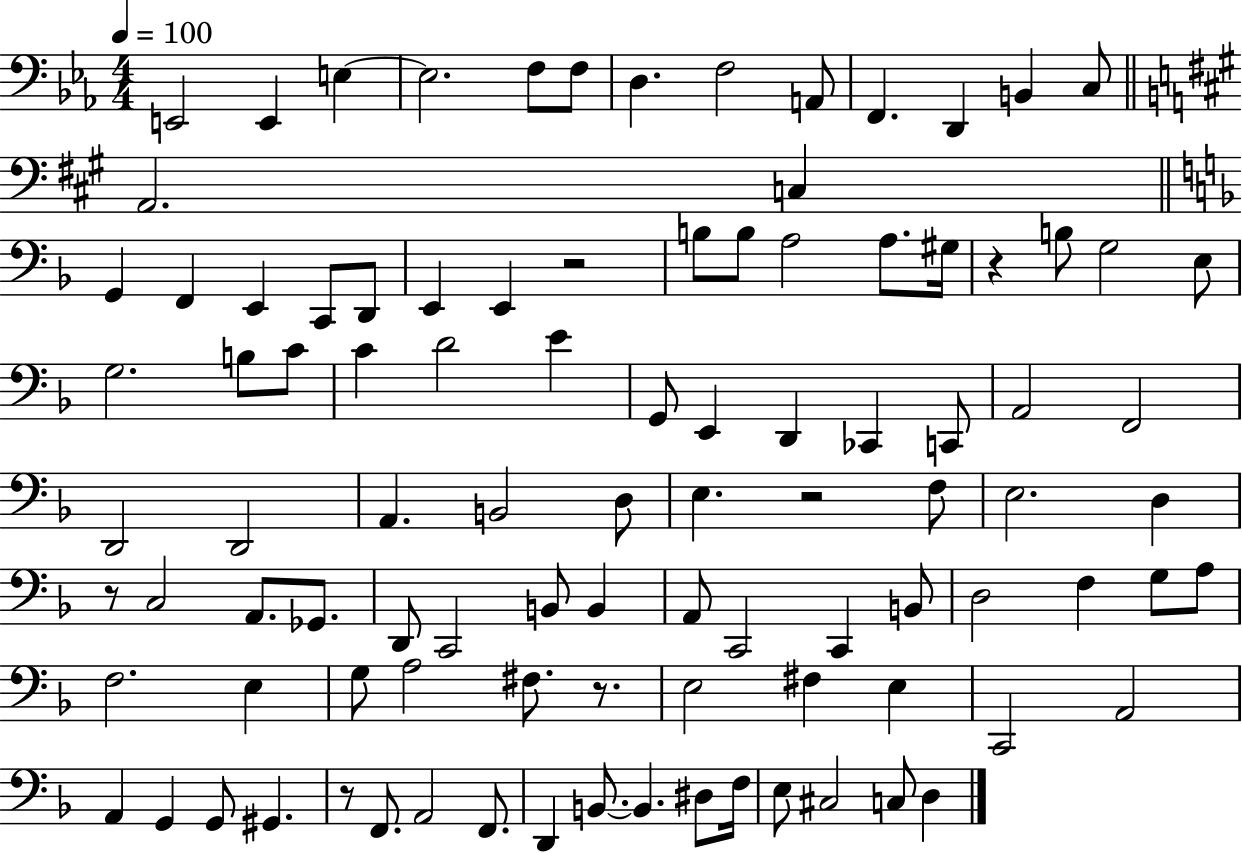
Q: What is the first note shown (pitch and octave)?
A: E2